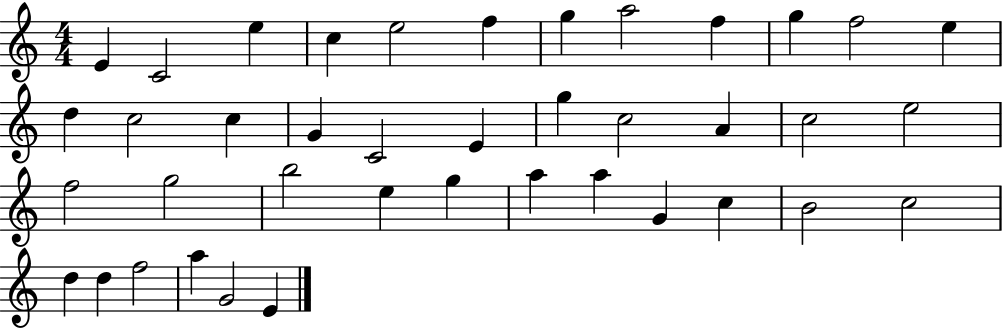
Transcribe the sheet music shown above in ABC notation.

X:1
T:
M:4/4
L:1/8
K:C
E2 C4 e2 | c2 e4 f2 | g2 a4 f2 | g2 f4 e2 |
d2 c4 c2 | G2 C4 E2 | g2 c4 A2 | c4 e4 |
f4 g4 | b4 e2 g2 | a2 a2 G2 c2 | B4 c4 |
d2 d2 f4 | a2 G4 E2 |]